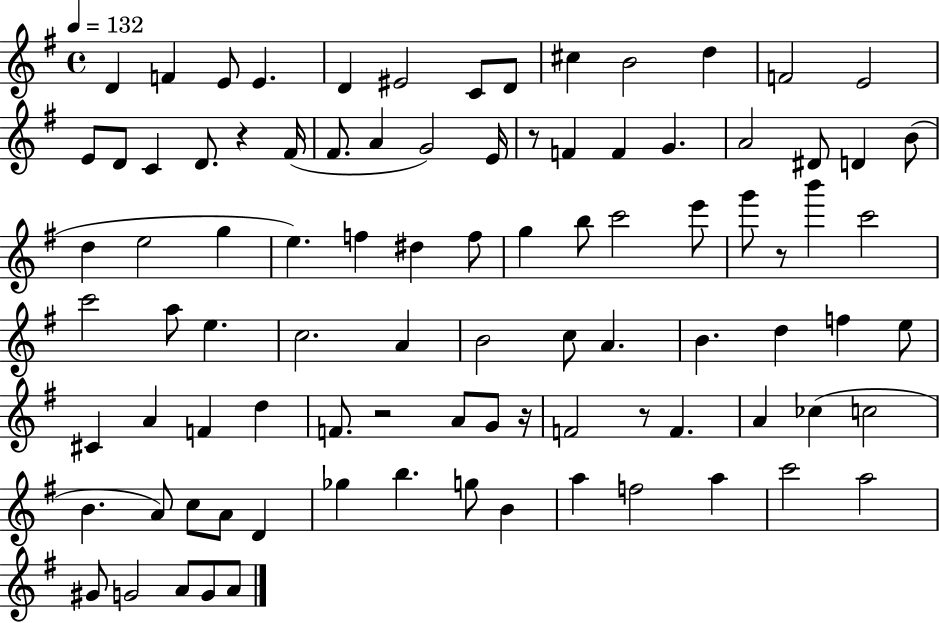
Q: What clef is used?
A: treble